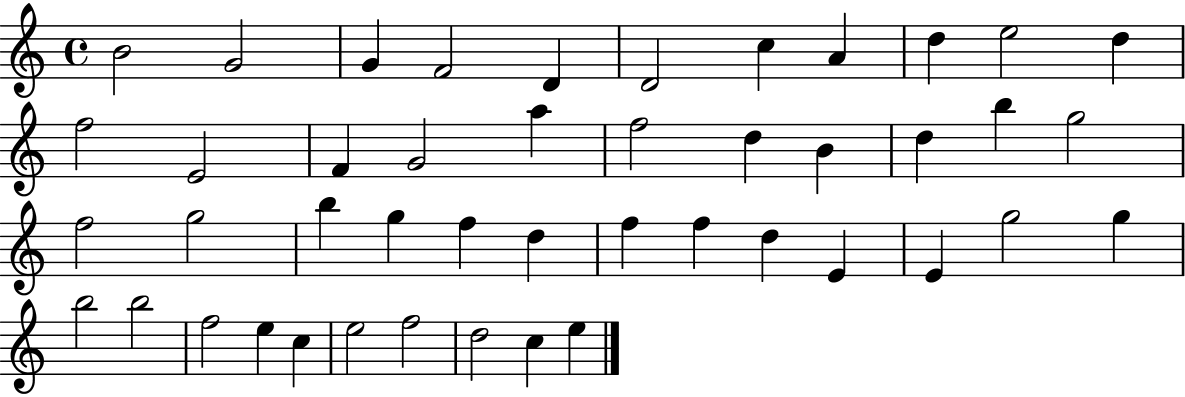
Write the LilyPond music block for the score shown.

{
  \clef treble
  \time 4/4
  \defaultTimeSignature
  \key c \major
  b'2 g'2 | g'4 f'2 d'4 | d'2 c''4 a'4 | d''4 e''2 d''4 | \break f''2 e'2 | f'4 g'2 a''4 | f''2 d''4 b'4 | d''4 b''4 g''2 | \break f''2 g''2 | b''4 g''4 f''4 d''4 | f''4 f''4 d''4 e'4 | e'4 g''2 g''4 | \break b''2 b''2 | f''2 e''4 c''4 | e''2 f''2 | d''2 c''4 e''4 | \break \bar "|."
}